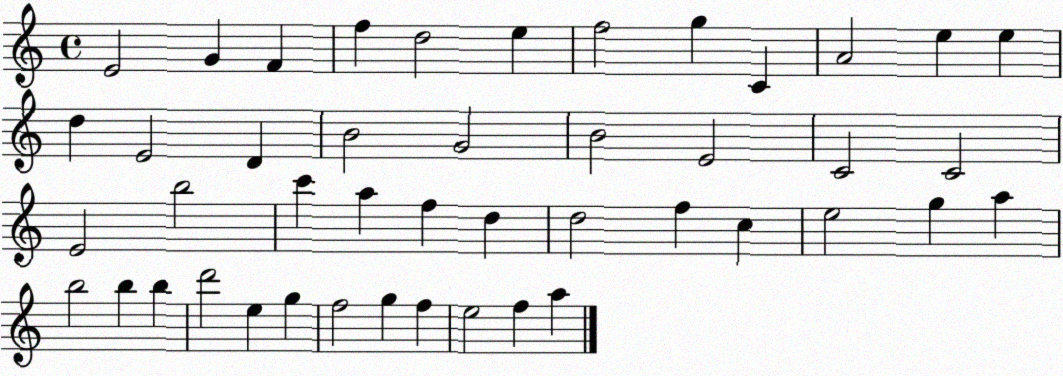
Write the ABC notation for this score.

X:1
T:
M:C
L:1/8
K:C
E4 G2 F2 | f2 d4 e2 | f4 g2 C2 | A4 e2 e2 |
d2 E4 D2 | B4 G4 | B4 E4 | C4 C4 |
E4 b4 | c'2 a2 f2 d2 | d4 f2 c2 | e4 g2 a2 |
b4 b2 b2 | d'4 e2 g2 | f4 g2 f2 | e4 f2 a2 |]